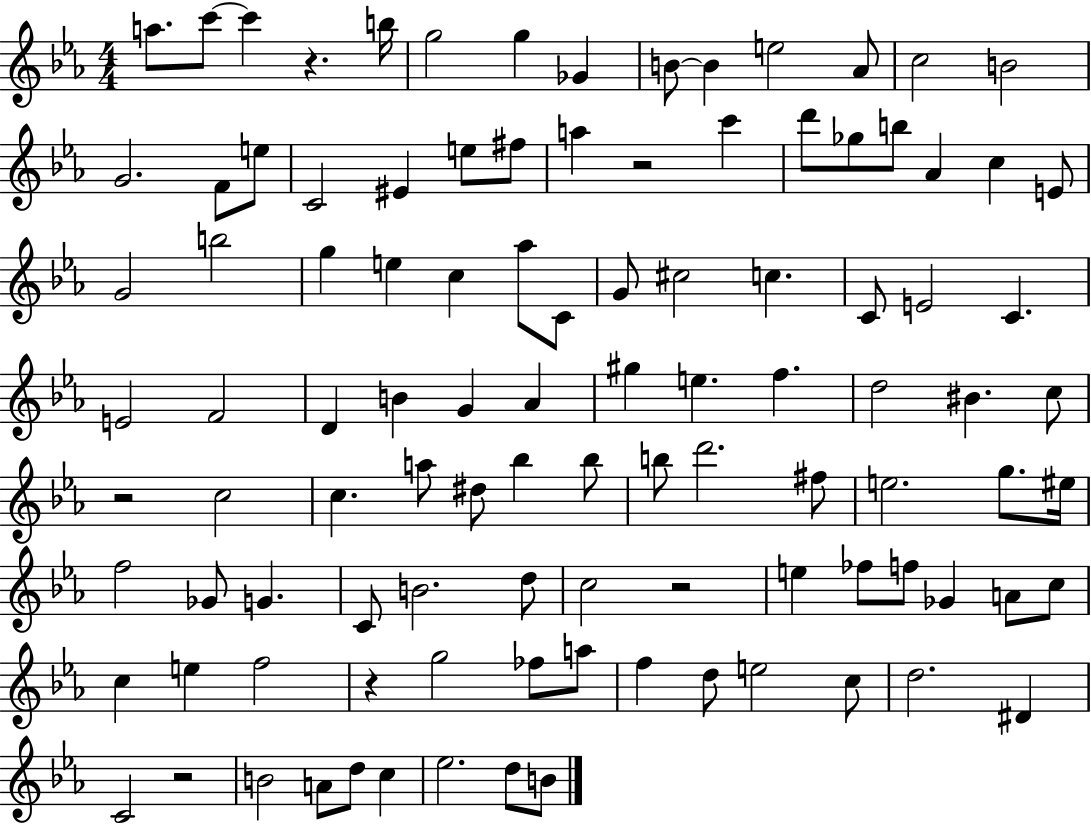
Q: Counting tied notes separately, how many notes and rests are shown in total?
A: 104